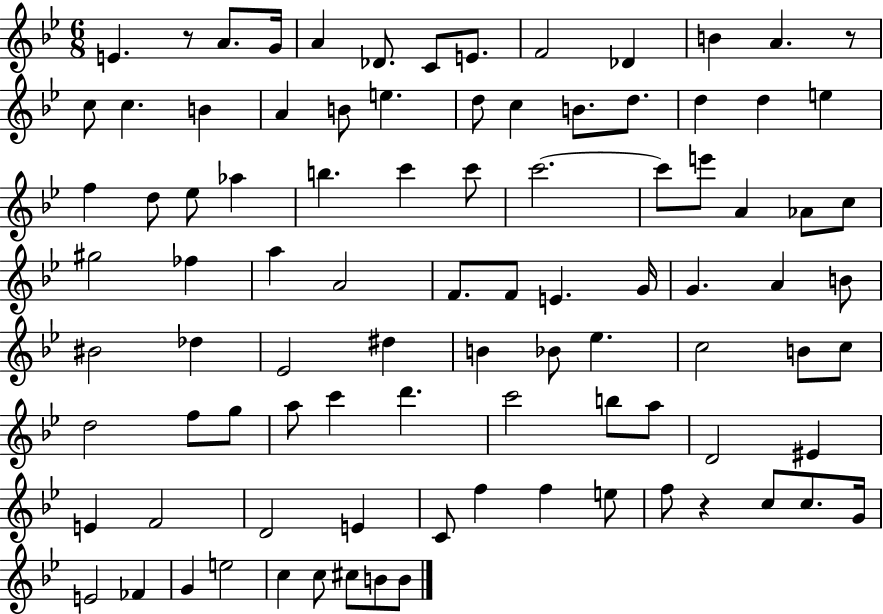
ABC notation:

X:1
T:
M:6/8
L:1/8
K:Bb
=E3 z A3/2 G/2 | A2 _D3/2 C =E3/2 | F4 _D2 | =B2 A3 z |
c c3 =B2 | A2 =B =e3 | d c2 =B3/2 d3/2 | d2 d2 =e2 |
f2 d e _a2 | =b3 c'2 c' | c'6- | c' =e' A2 _A c |
^g4 _f2 | a2 A4 | F3/2 F =E3 G/2 | G3 A2 =B |
^B4 _d2 | E4 ^d2 | =B2 _B e3 | c4 =B c |
d4 f g | a c'2 d'3 | c'4 =b a | D4 ^E2 |
=E2 F4 | D4 =E2 | C f2 f2 =e | f z2 c c3/2 G/2 |
=E4 _F2 | G2 =e4 | c2 c ^c =B =B |]